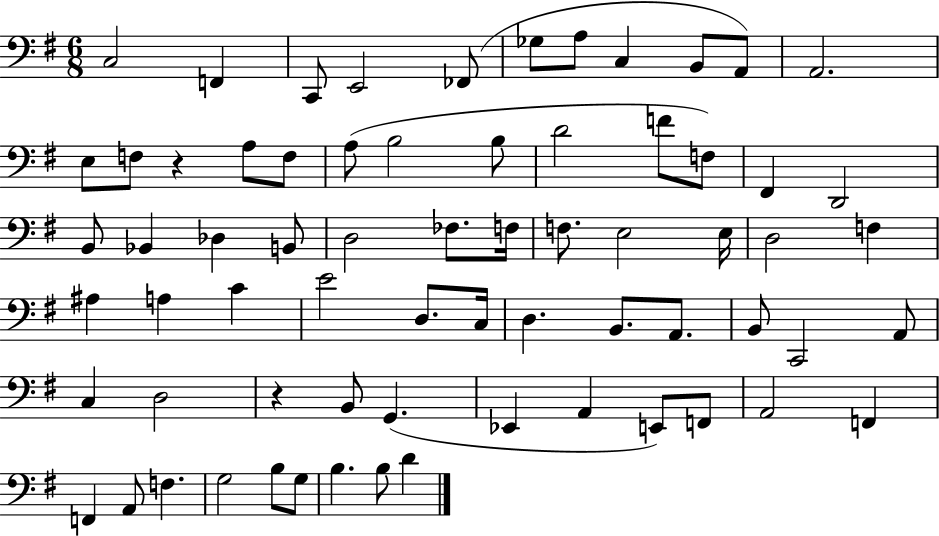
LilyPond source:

{
  \clef bass
  \numericTimeSignature
  \time 6/8
  \key g \major
  c2 f,4 | c,8 e,2 fes,8( | ges8 a8 c4 b,8 a,8) | a,2. | \break e8 f8 r4 a8 f8 | a8( b2 b8 | d'2 f'8 f8) | fis,4 d,2 | \break b,8 bes,4 des4 b,8 | d2 fes8. f16 | f8. e2 e16 | d2 f4 | \break ais4 a4 c'4 | e'2 d8. c16 | d4. b,8. a,8. | b,8 c,2 a,8 | \break c4 d2 | r4 b,8 g,4.( | ees,4 a,4 e,8) f,8 | a,2 f,4 | \break f,4 a,8 f4. | g2 b8 g8 | b4. b8 d'4 | \bar "|."
}